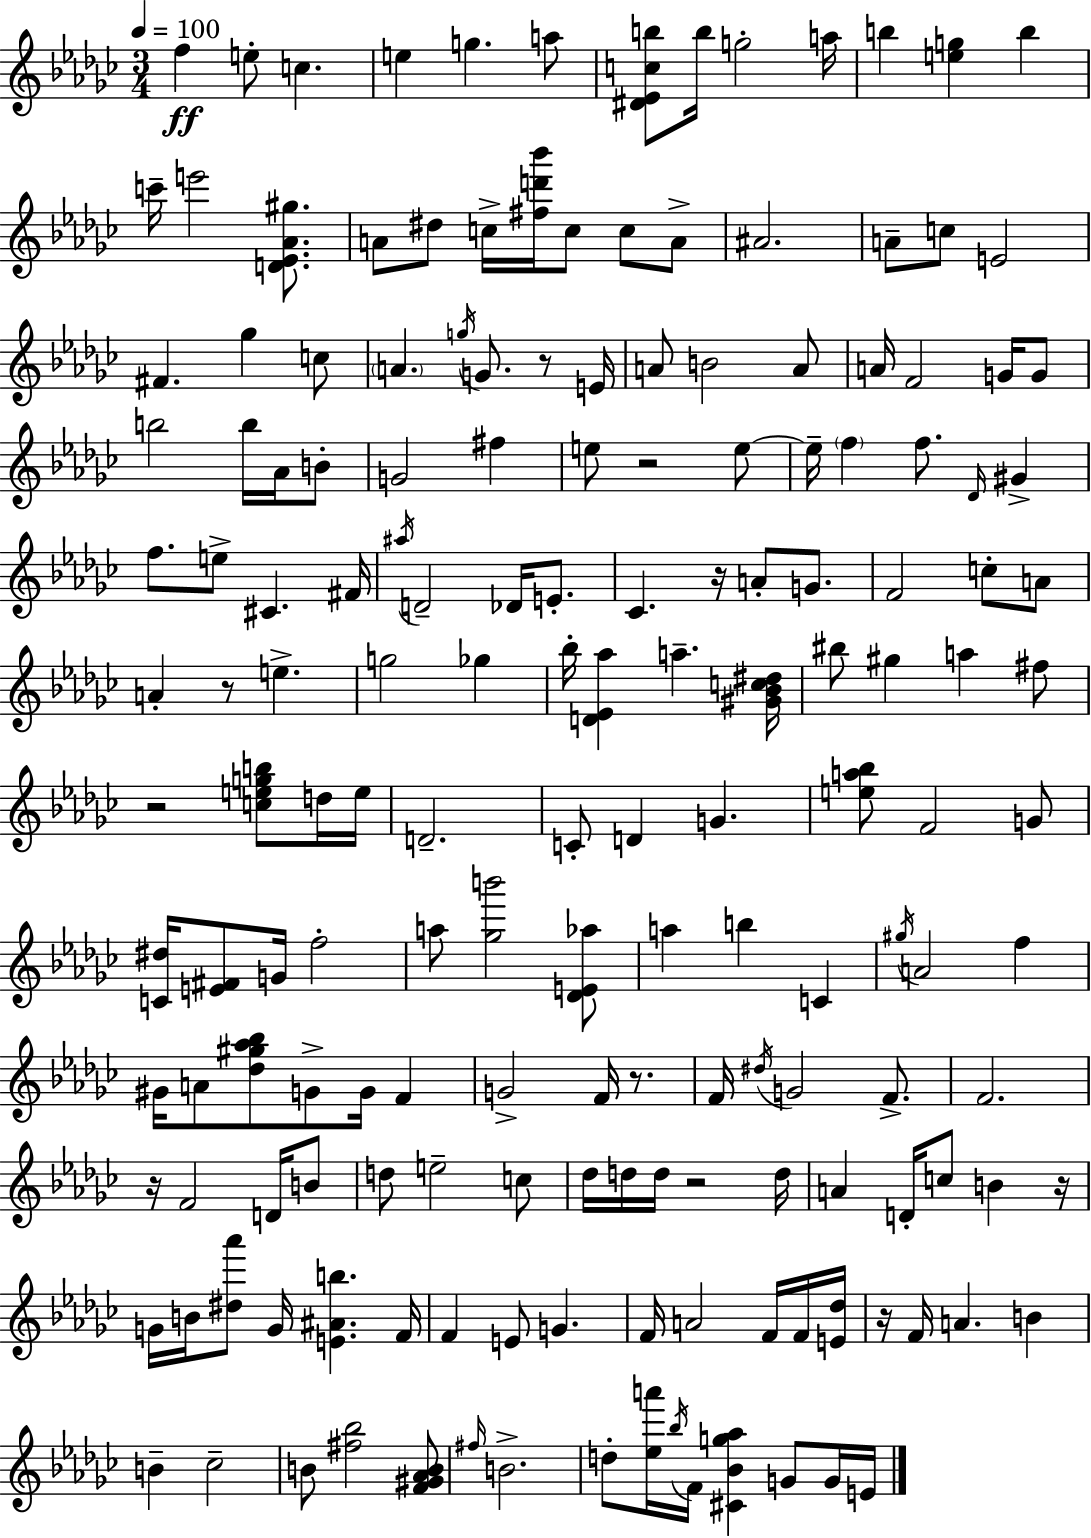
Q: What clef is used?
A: treble